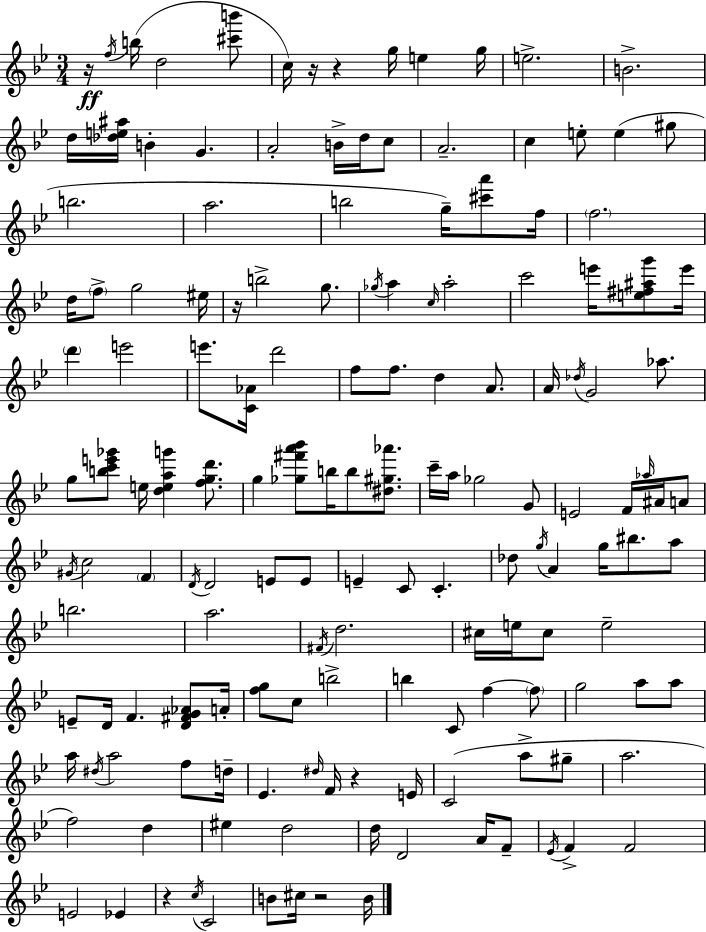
R/s {F5/s} B5/s D5/h [C#6,B6]/e C5/s R/s R/q G5/s E5/q G5/s E5/h. B4/h. D5/s [Db5,E5,A#5]/s B4/q G4/q. A4/h B4/s D5/s C5/e A4/h. C5/q E5/e E5/q G#5/e B5/h. A5/h. B5/h G5/s [C#6,A6]/e F5/s F5/h. D5/s F5/e G5/h E#5/s R/s B5/h G5/e. {Gb5/s} A5/q {C5/s} A5/h C6/h E6/s [E5,F#5,A#5,G6]/e E6/s D6/q E6/h E6/e. [C4,Ab4]/s D6/h F5/e F5/e. D5/q A4/e. A4/s {Db5/s} G4/h Ab5/e. G5/e [B5,C6,E6,Gb6]/e E5/s [D5,E5,A5,G6]/q [F5,G5,D6]/e. G5/q [Gb5,F#6,A6,Bb6]/e B5/s B5/e [D#5,G#5,Ab6]/e. C6/s A5/s Gb5/h G4/e E4/h F4/s {Ab5/s} A#4/s A4/e {G#4/s} C5/h F4/q {D4/s} D4/h E4/e E4/e E4/q C4/e C4/q. Db5/e {G5/s} A4/q G5/s B#5/e. A5/e B5/h. A5/h. {F#4/s} D5/h. C#5/s E5/s C#5/e E5/h E4/e D4/s F4/q. [D4,F#4,G4,Ab4]/e A4/s [F5,G5]/e C5/e B5/h B5/q C4/e F5/q F5/e G5/h A5/e A5/e A5/s {D#5/s} A5/h F5/e D5/s Eb4/q. {D#5/s} F4/s R/q E4/s C4/h A5/e G#5/e A5/h. F5/h D5/q E#5/q D5/h D5/s D4/h A4/s F4/e {Eb4/s} F4/q F4/h E4/h Eb4/q R/q {C5/s} C4/h B4/e C#5/s R/h B4/s